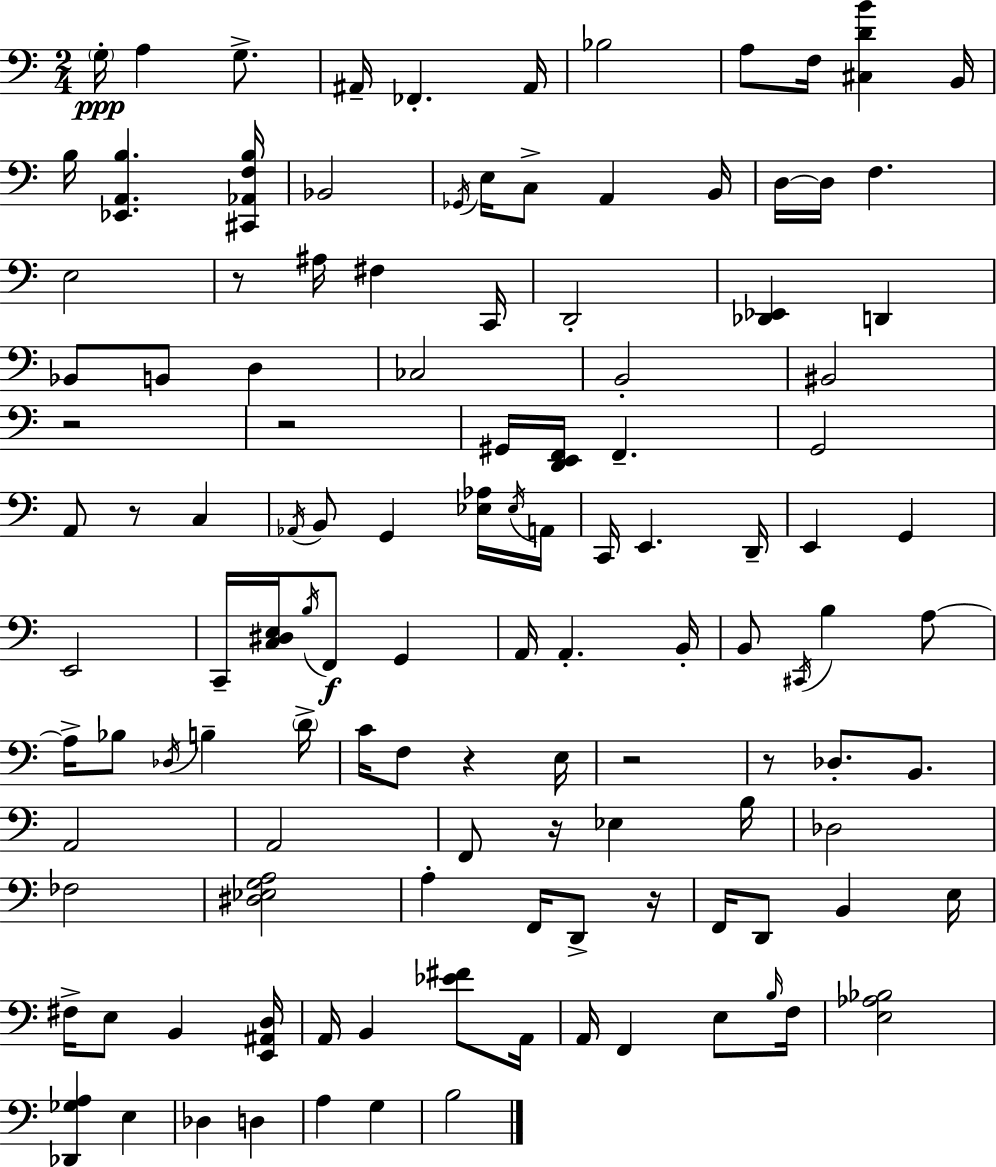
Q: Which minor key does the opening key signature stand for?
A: A minor